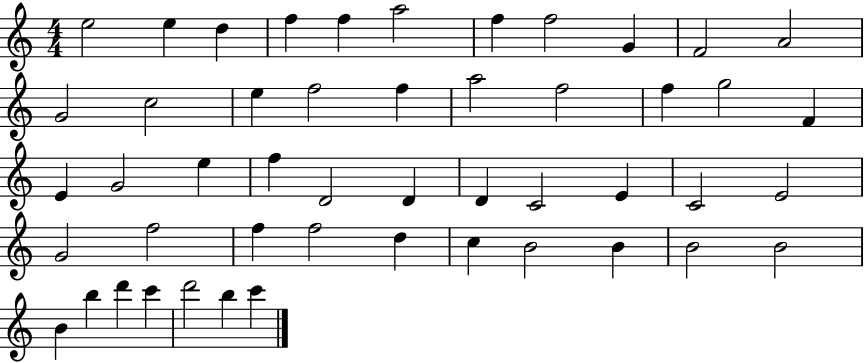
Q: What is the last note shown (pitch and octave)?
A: C6